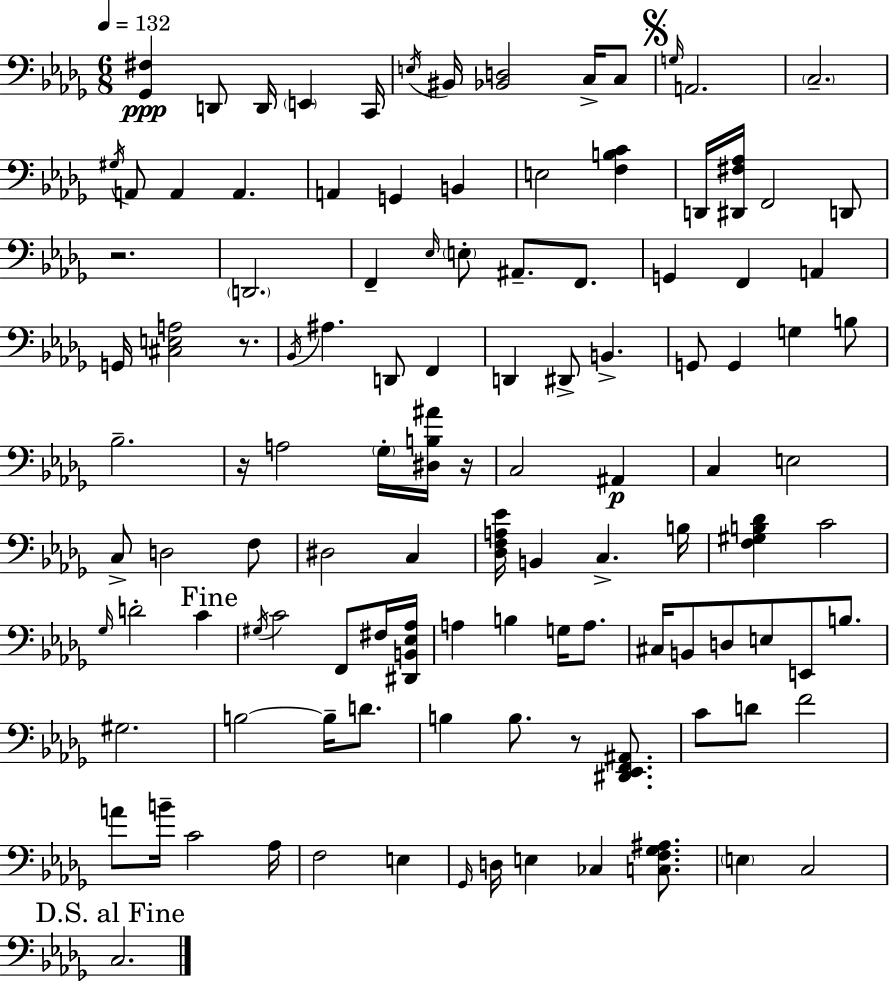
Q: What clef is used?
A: bass